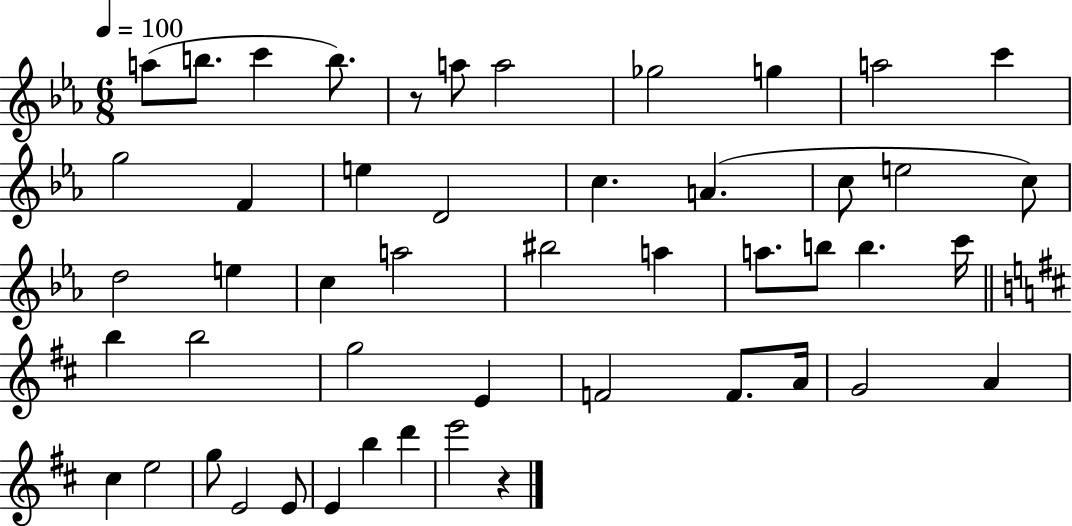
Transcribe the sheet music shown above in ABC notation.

X:1
T:
M:6/8
L:1/8
Q:1/4=100
K:Eb
(=a =b3/2 c'2 =b3/2) | z =a =a4 | _g4 =g2 | =a4 c'2 |
g4 F2 | =e2 D4 | c3 (=A3 | c =e4 c) |
d4 =e2 | c2 =a4 | ^b4 =a2 | =a3/2 =b =b3 c'/2 ||
K:D
b2 b4 | g4 E2 | =F4 =F3/2 A/2 | G4 A2 |
c2 e4 | g E4 E | E2 b2 d'2 | e'4 z2 |]